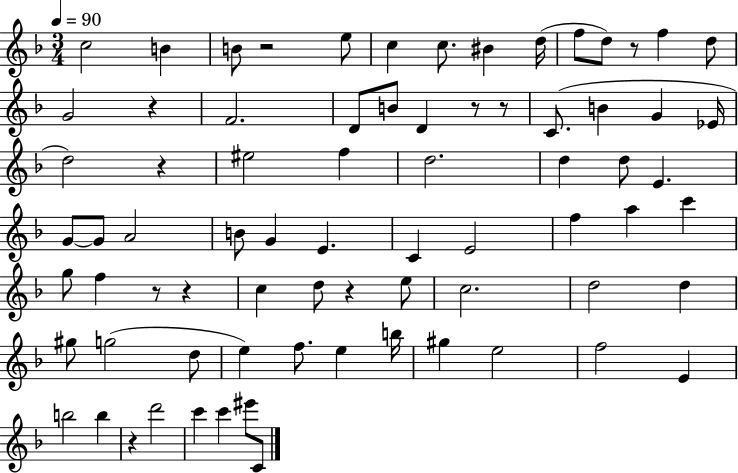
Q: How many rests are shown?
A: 10